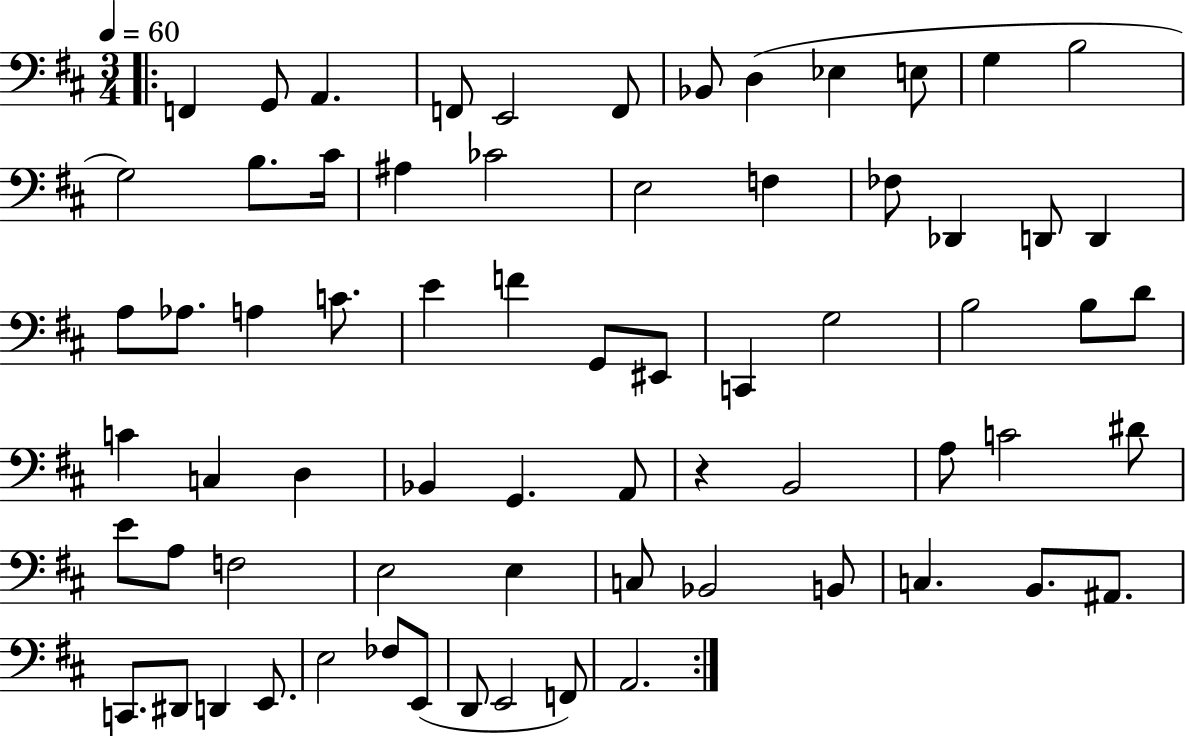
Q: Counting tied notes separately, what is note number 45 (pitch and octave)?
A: C4